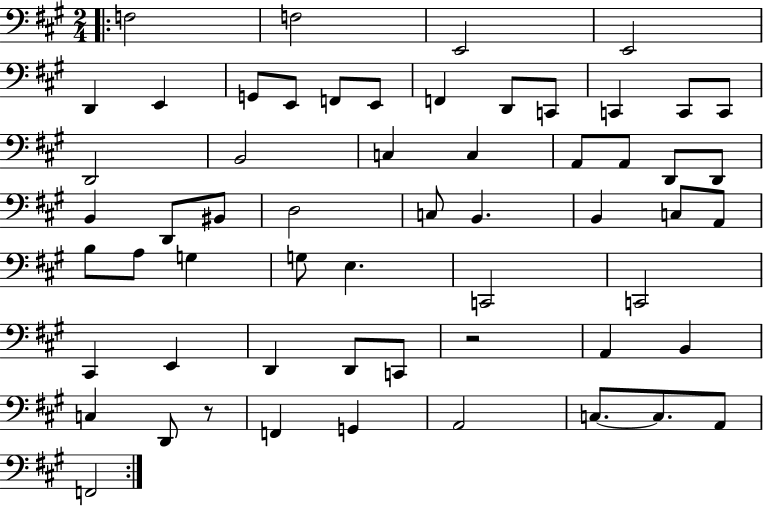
F3/h F3/h E2/h E2/h D2/q E2/q G2/e E2/e F2/e E2/e F2/q D2/e C2/e C2/q C2/e C2/e D2/h B2/h C3/q C3/q A2/e A2/e D2/e D2/e B2/q D2/e B#2/e D3/h C3/e B2/q. B2/q C3/e A2/e B3/e A3/e G3/q G3/e E3/q. C2/h C2/h C#2/q E2/q D2/q D2/e C2/e R/h A2/q B2/q C3/q D2/e R/e F2/q G2/q A2/h C3/e. C3/e. A2/e F2/h